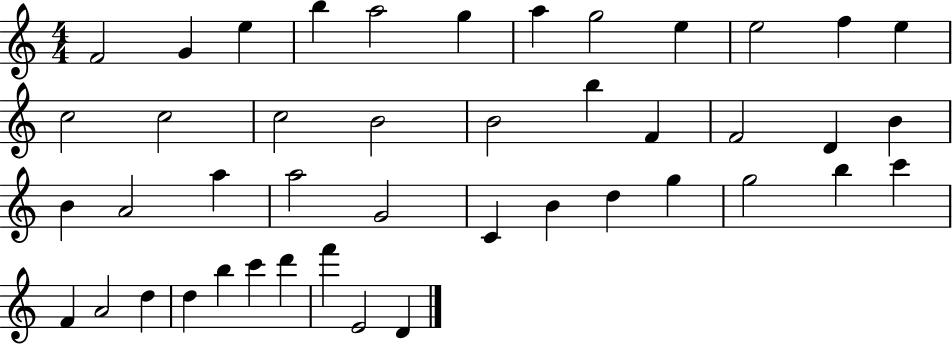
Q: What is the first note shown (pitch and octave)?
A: F4